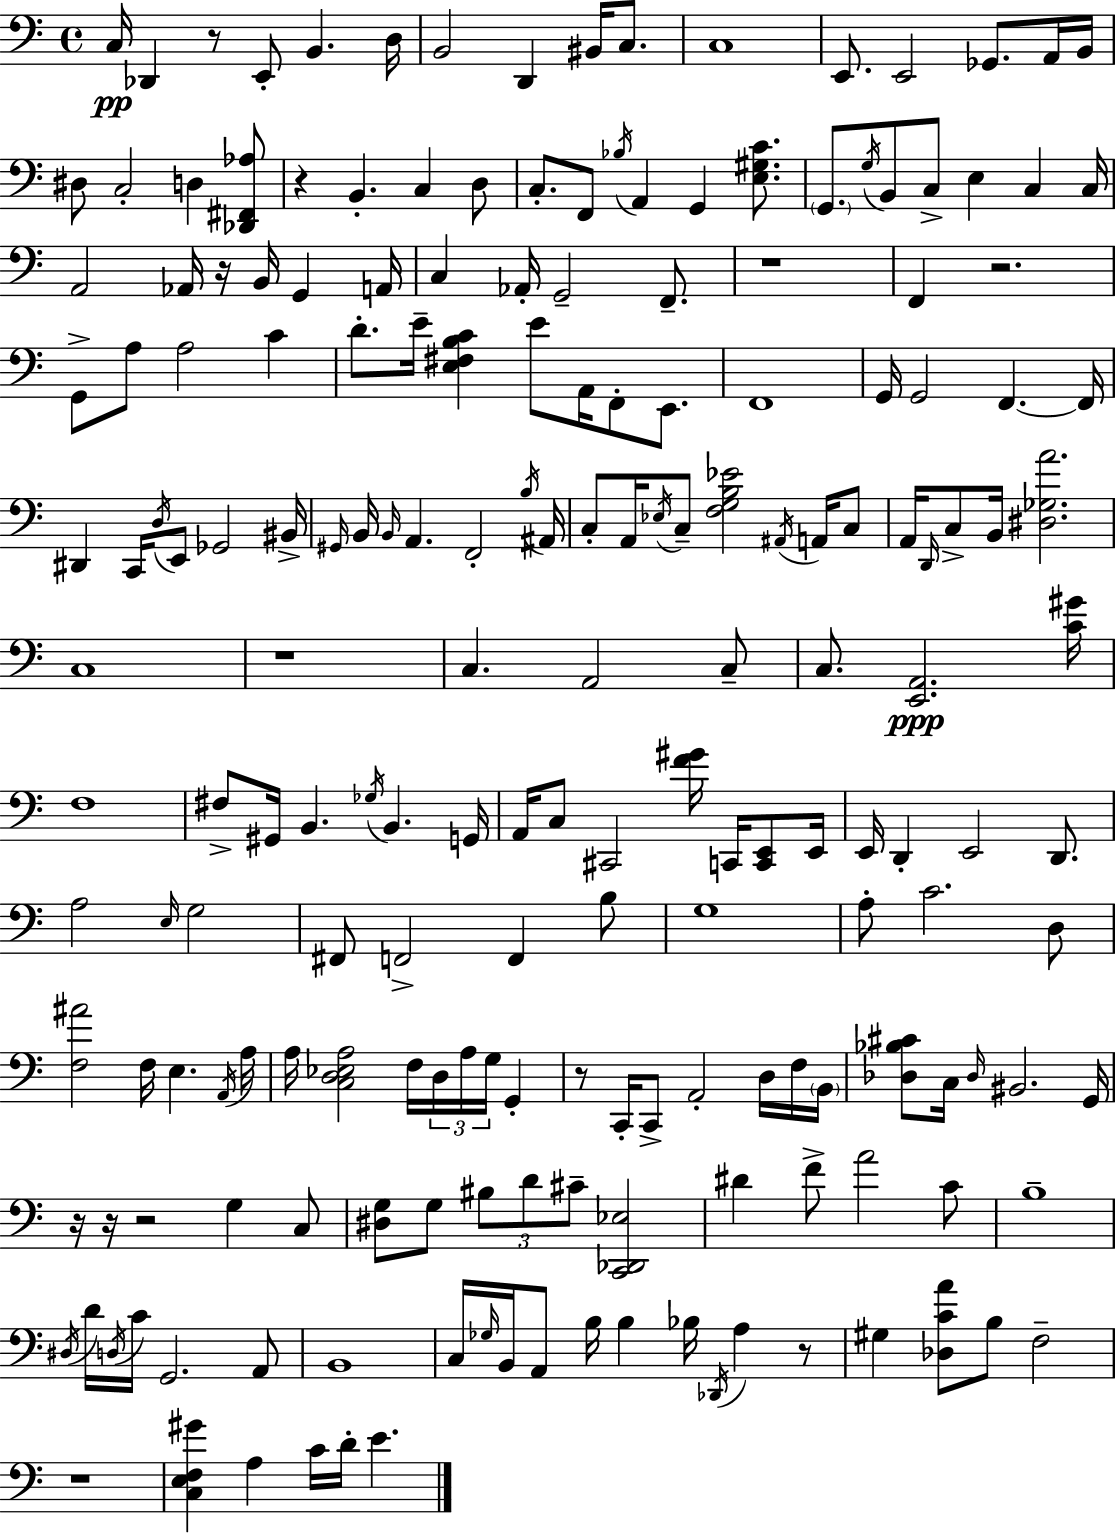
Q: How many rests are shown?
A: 12